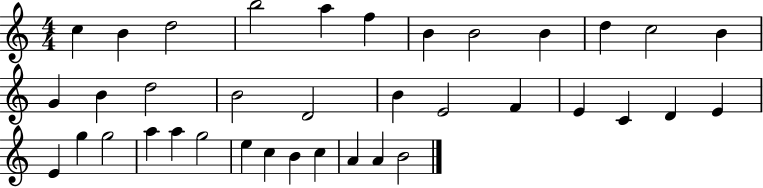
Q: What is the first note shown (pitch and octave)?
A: C5